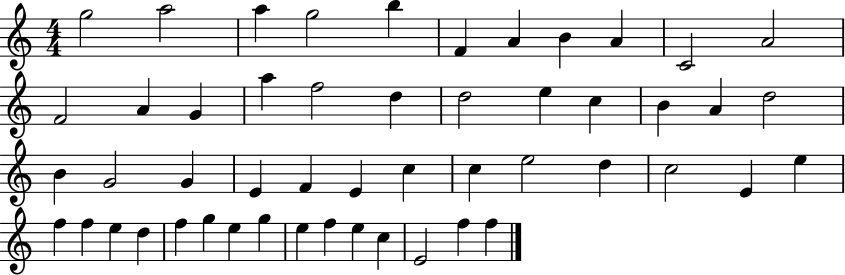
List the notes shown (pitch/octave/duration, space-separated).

G5/h A5/h A5/q G5/h B5/q F4/q A4/q B4/q A4/q C4/h A4/h F4/h A4/q G4/q A5/q F5/h D5/q D5/h E5/q C5/q B4/q A4/q D5/h B4/q G4/h G4/q E4/q F4/q E4/q C5/q C5/q E5/h D5/q C5/h E4/q E5/q F5/q F5/q E5/q D5/q F5/q G5/q E5/q G5/q E5/q F5/q E5/q C5/q E4/h F5/q F5/q